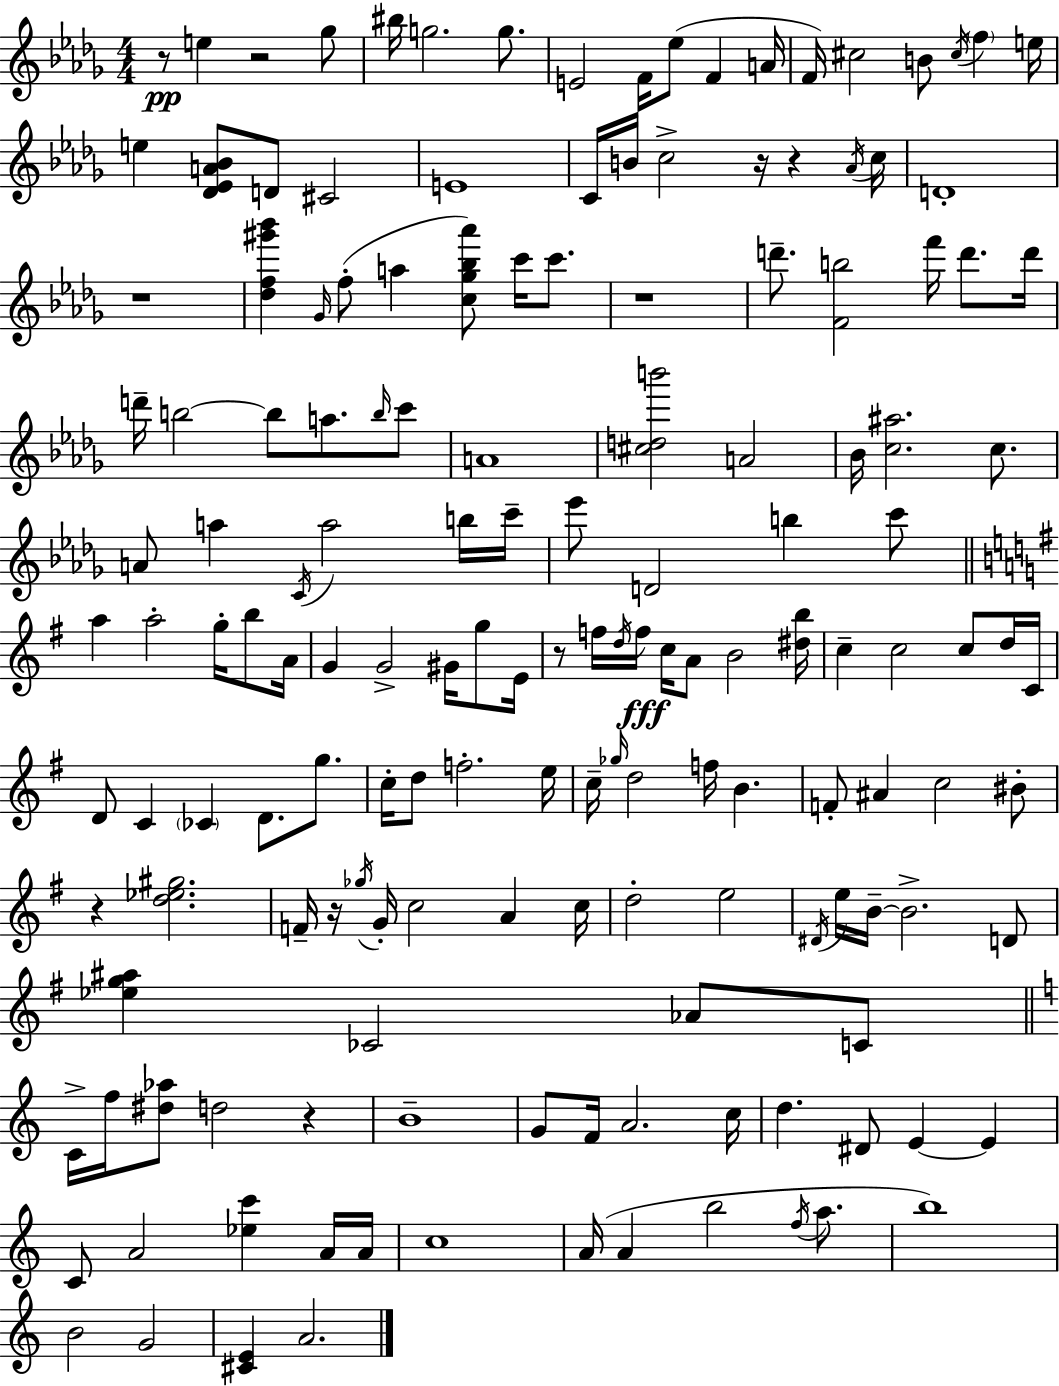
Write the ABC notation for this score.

X:1
T:
M:4/4
L:1/8
K:Bbm
!pp!z =e2 z4 g | ^b/2 =g6 =g3/2 | =E4 F/2 (_e F2 =A/2 | F/2) ^c4 =B {/^c/2} f2 =e/2 |
=e2 [D_E=AB] =D ^C4 | =E8 | C/2 =B/2 !accent!c4 z/2 z2 {/A/2} c/2 | .=D8 |
z8 | [df^g'b']2 {_G/2} (.f =a2 [c_gb_a']) c'/2 c'3/2 | z8 | !tenuto!=d'3/2 [F=b]4 f'/2 =d'3/2 =d'/2 |
!tenuto!=d'/2 =b4- =b =a3/2 {=b/2} c' | =A8 | [^c=d=b']4 =A4 | B/2 [c^a]6 c3/2 |
=A =a2 {/C/2} =a4 =b/2 !tenuto!c'/2 | e' =D4 =b2 c' ||
K:G
a2 .a4 .g/2 b A/2 | G2 !accent!G4 ^G/2 =g E/2 | z =f/2 {/d/2} !fff!=f/2 c/2 A B4 [^db]/2 | !tenuto!c2 c4 c d/2 C/2 |
D C2 _C2 D3/2 g3/2 | .c/2 d .=f6 e/2 | !tenuto!c/2 {_g/2} d4 =f/2 B3 | .=F ^A2 c4 .^B |
z2 [d_e^g]6 | !tenuto!=F/2 z/2 {/_g/2} .=G/2 c4 A2 c/2 | .d4 e4 | {/^D/2} e/2 !tenuto!B/2- !accent!B6 =D |
[_eg^a]2 _C4 _A =C ||
K:Am
!accent!C/2 f/2 [^d_a] =d4 z2 | !tenuto!B8 | G F/2 A6 c/2 | d3 ^D E2- E2 |
C A4 [_ec']2 A/2 A/2 | c8 | (A/2 A2 b4 {/f/2} a3/2 | b8) |
B4 G4 | [^CE]2 A6 |]